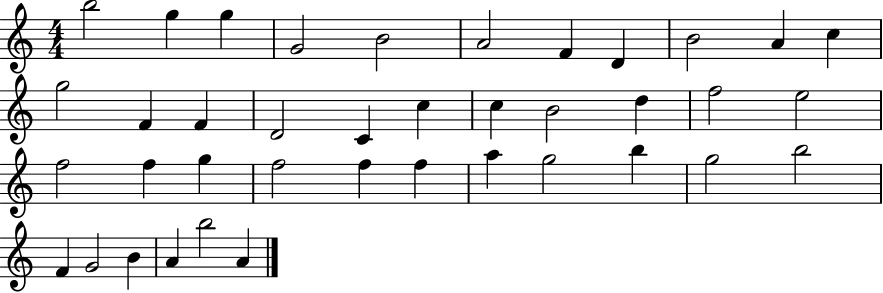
B5/h G5/q G5/q G4/h B4/h A4/h F4/q D4/q B4/h A4/q C5/q G5/h F4/q F4/q D4/h C4/q C5/q C5/q B4/h D5/q F5/h E5/h F5/h F5/q G5/q F5/h F5/q F5/q A5/q G5/h B5/q G5/h B5/h F4/q G4/h B4/q A4/q B5/h A4/q